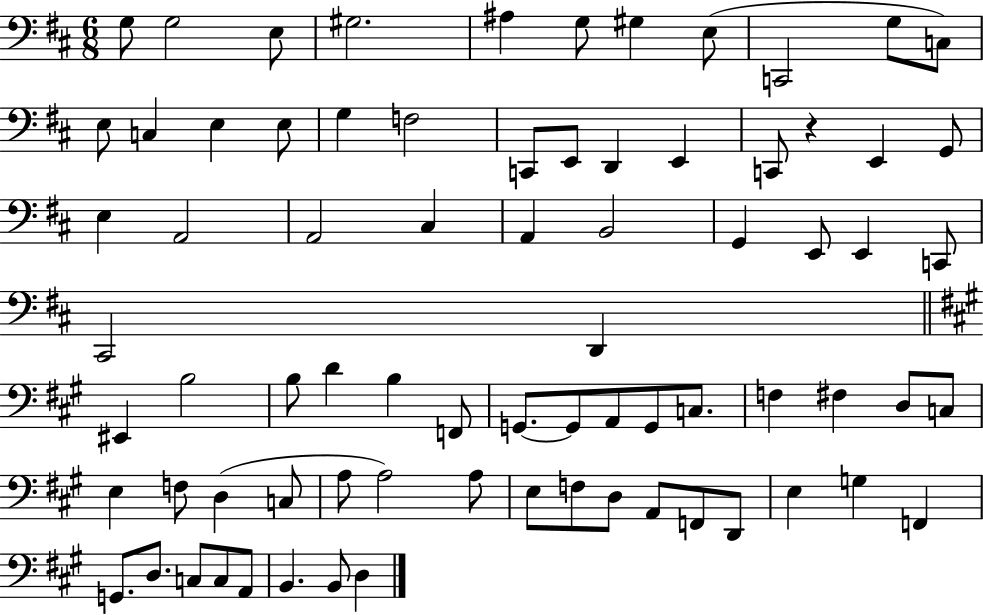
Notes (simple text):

G3/e G3/h E3/e G#3/h. A#3/q G3/e G#3/q E3/e C2/h G3/e C3/e E3/e C3/q E3/q E3/e G3/q F3/h C2/e E2/e D2/q E2/q C2/e R/q E2/q G2/e E3/q A2/h A2/h C#3/q A2/q B2/h G2/q E2/e E2/q C2/e C#2/h D2/q E#2/q B3/h B3/e D4/q B3/q F2/e G2/e. G2/e A2/e G2/e C3/e. F3/q F#3/q D3/e C3/e E3/q F3/e D3/q C3/e A3/e A3/h A3/e E3/e F3/e D3/e A2/e F2/e D2/e E3/q G3/q F2/q G2/e. D3/e. C3/e C3/e A2/e B2/q. B2/e D3/q